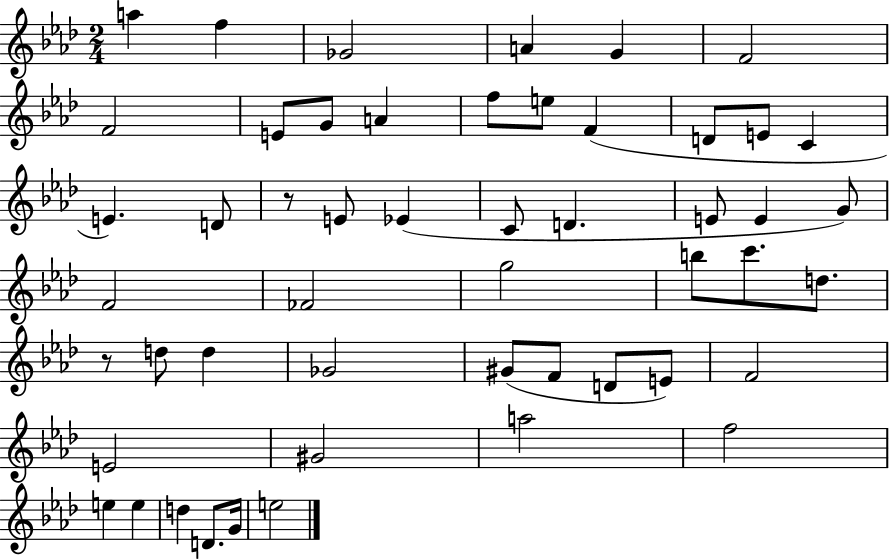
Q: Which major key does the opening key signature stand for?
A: Ab major